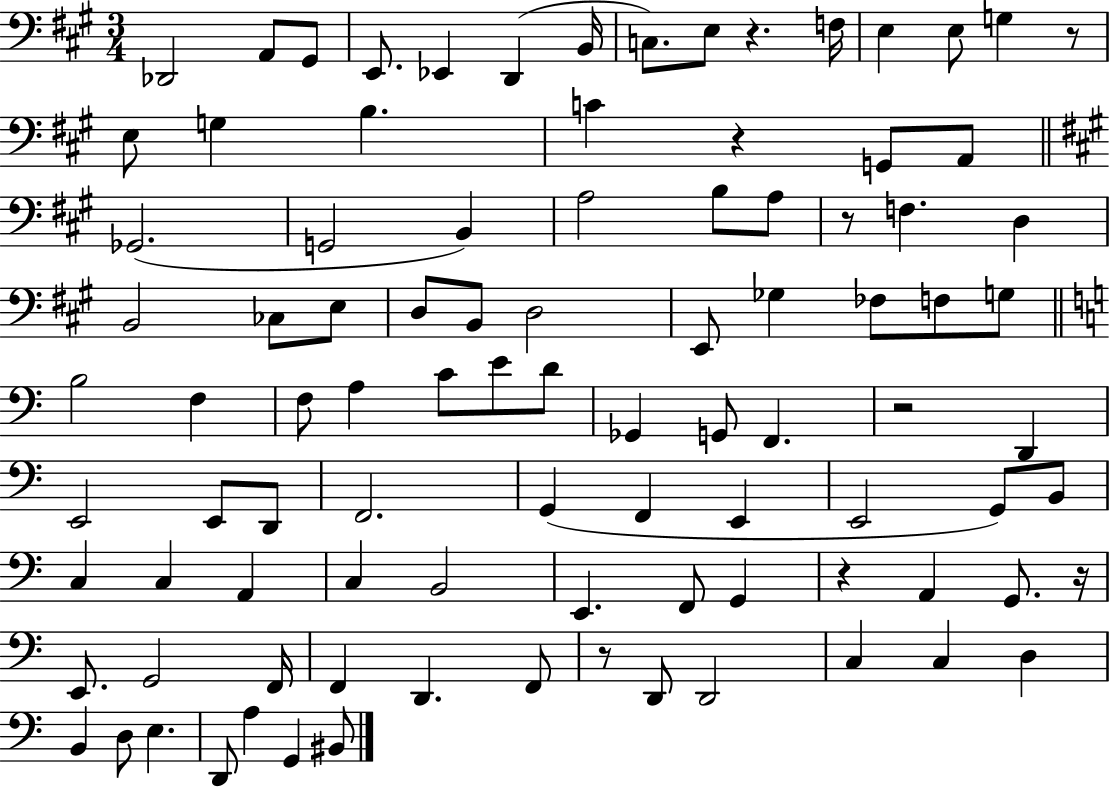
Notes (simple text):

Db2/h A2/e G#2/e E2/e. Eb2/q D2/q B2/s C3/e. E3/e R/q. F3/s E3/q E3/e G3/q R/e E3/e G3/q B3/q. C4/q R/q G2/e A2/e Gb2/h. G2/h B2/q A3/h B3/e A3/e R/e F3/q. D3/q B2/h Cb3/e E3/e D3/e B2/e D3/h E2/e Gb3/q Fb3/e F3/e G3/e B3/h F3/q F3/e A3/q C4/e E4/e D4/e Gb2/q G2/e F2/q. R/h D2/q E2/h E2/e D2/e F2/h. G2/q F2/q E2/q E2/h G2/e B2/e C3/q C3/q A2/q C3/q B2/h E2/q. F2/e G2/q R/q A2/q G2/e. R/s E2/e. G2/h F2/s F2/q D2/q. F2/e R/e D2/e D2/h C3/q C3/q D3/q B2/q D3/e E3/q. D2/e A3/q G2/q B#2/e